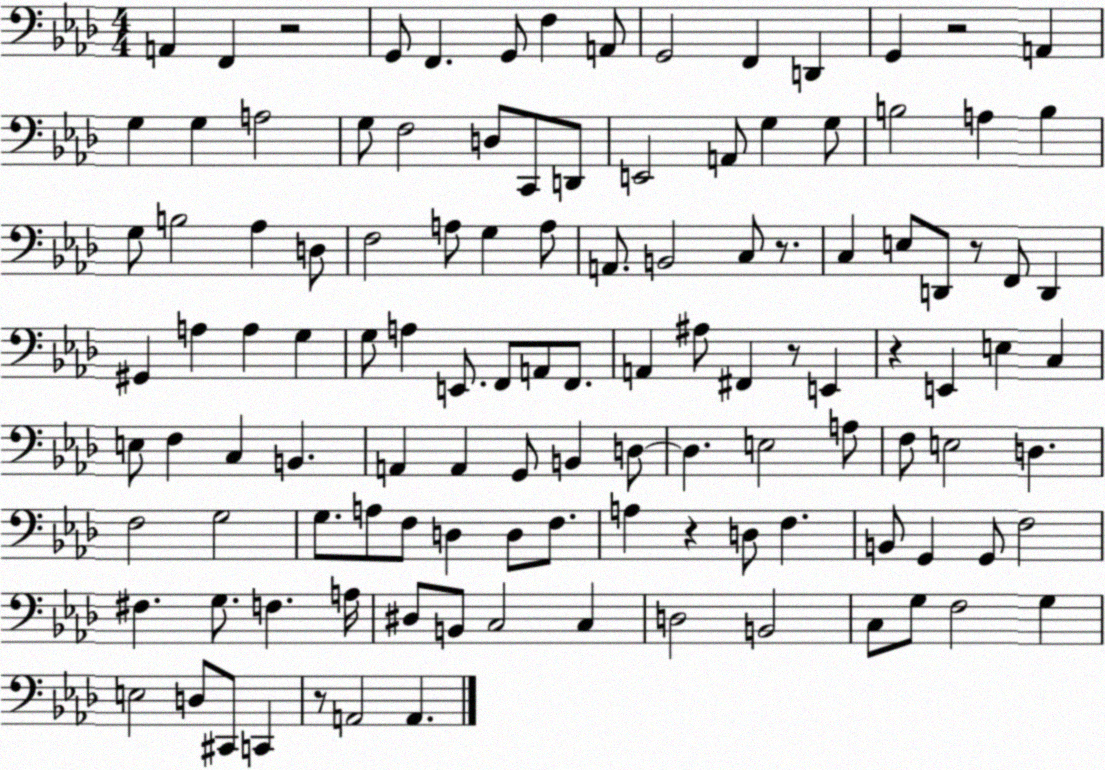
X:1
T:
M:4/4
L:1/8
K:Ab clef=bass
=A,,2 F,,2 z4 | G,, F,,3 G,, F,2 =A,, | G,,4 F,,2 =D,,2 | G,,2 z4 =A,,2 |
G,2 G,2 =A,4 | G, F,4 =D, C,, =D,, | =E,,4 =A,, G,2 G, | =B,4 =A,2 =B,2 |
G, =B,4 A,2 =D, | F,4 =A, G,2 =A, | =A,,3/2 =B,,4 C, z3/2 | C,2 =E, =D,, z F,, =D,,2 |
^G,,2 =A,2 =A,2 =G,2 | G, =A,2 =E,,3/2 F,, =A,, F,,3/2 | =A,,2 ^A, ^F,,2 z =E,,2 | z2 =E,,2 =E,2 C,2 |
=E, F,2 C,2 =B,,3 | =A,,2 =A,,2 G,, =B,,2 =D,- | =D,3 =E,4 =A, | F, =E,4 =D,3 |
F,4 G,4 | G,3/2 =A, F, =D,2 =D, F,3/2 | =A,2 z2 =D, F,3 | =B,, G,,2 G,, F,4 |
^F,3 G,3/2 =F,3 =A,/2 | ^D, =B,, C,4 C,2 | =D,4 =B,,4 | C, G, F,4 G,2 |
=E,4 =D, ^C,, =C,,2 | z =A,,4 =A,,3 |]